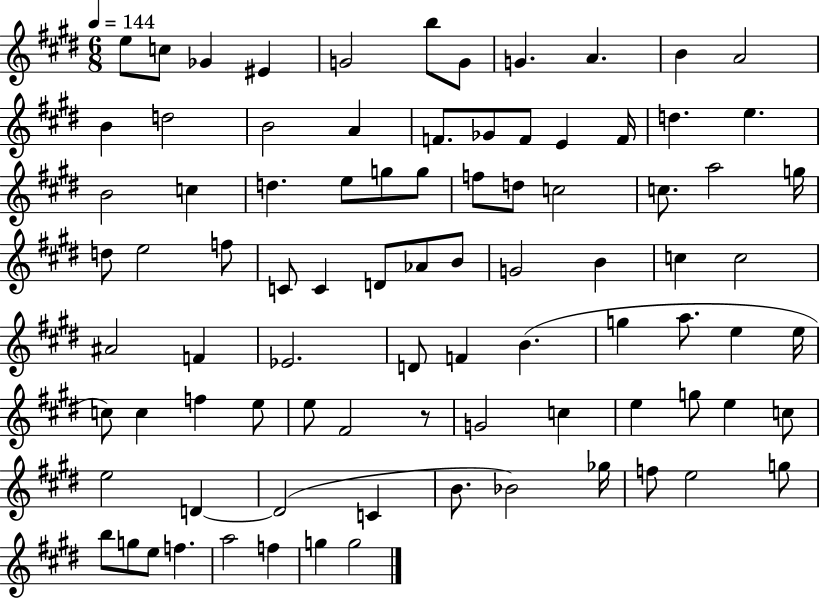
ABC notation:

X:1
T:
M:6/8
L:1/8
Q:1/4=144
K:E
e =c _G2 ^E2 | =G4 b =G | =G3 A3 | B2 A4 |
B2 =d4 | B4 A2 | =F3/2 _G =F E2 =F/2 | =d3 e3 |
B4 =c2 | =d3 e =g =g | =f =d =c4 | =c3/2 a4 =g/2 |
=d e4 =f | =C =C2 =D _A B | =G4 B2 | =c2 =c4 |
^A4 =F2 | _E6 | =D =F2 (B3 | =g2 a3/2 e2 e/2 |
=c) =c2 =f2 e | e F4 z | =G4 =c2 | e2 =g e2 =c |
e4 =D2- | (=D4 =C2 | B3/2 _B4) _g/2 | =f e4 =g |
b =g e =f3 | a4 =f2 | =g2 =g4 |]